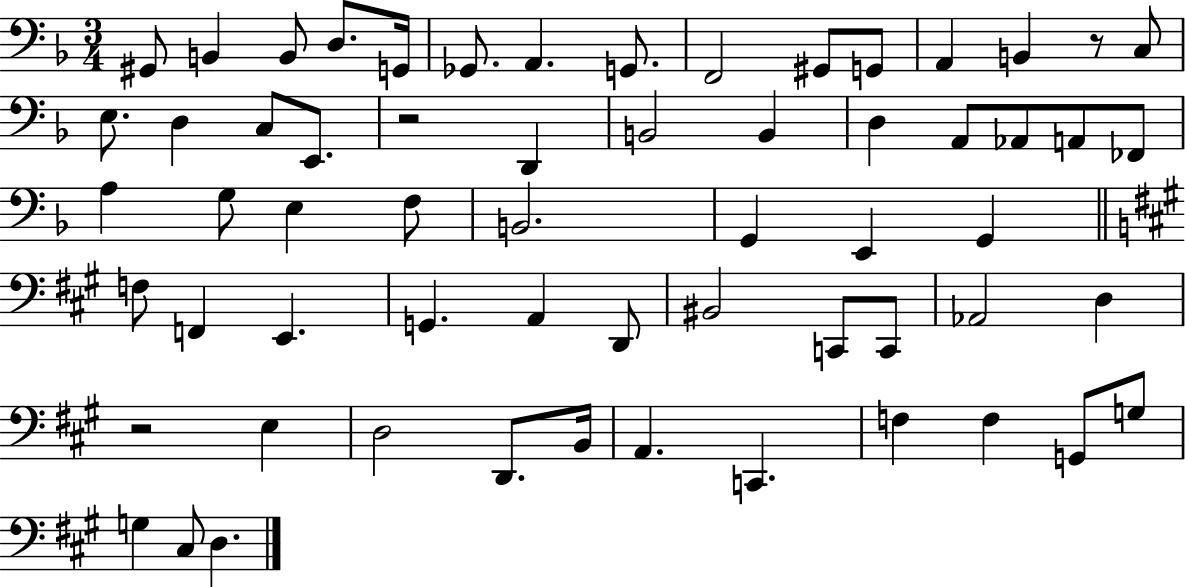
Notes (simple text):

G#2/e B2/q B2/e D3/e. G2/s Gb2/e. A2/q. G2/e. F2/h G#2/e G2/e A2/q B2/q R/e C3/e E3/e. D3/q C3/e E2/e. R/h D2/q B2/h B2/q D3/q A2/e Ab2/e A2/e Fb2/e A3/q G3/e E3/q F3/e B2/h. G2/q E2/q G2/q F3/e F2/q E2/q. G2/q. A2/q D2/e B#2/h C2/e C2/e Ab2/h D3/q R/h E3/q D3/h D2/e. B2/s A2/q. C2/q. F3/q F3/q G2/e G3/e G3/q C#3/e D3/q.